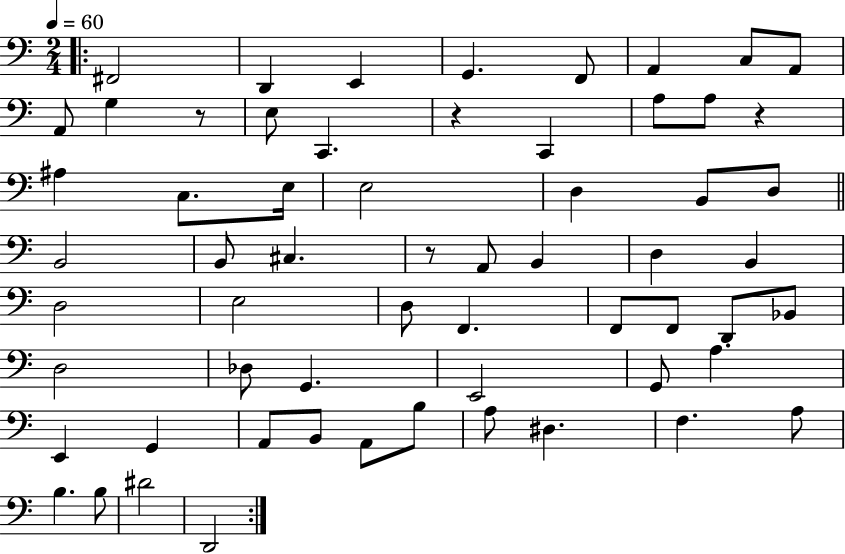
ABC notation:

X:1
T:
M:2/4
L:1/8
Q:1/4=60
K:C clef=bass
|: ^F,,4 | D,,2 E,,2 | G,,3 F,, | A,,2 C, A,, |
A,, G,2 z | E, C,,3 | z2 C,,2 | A, A, z2 |
^A,2 C,3/2 E,/2 | E,4 | D,2 B,, D, ||
K:C clef=bass
B,,4 | B,, ^C,3 | z A,, B,,2 | D,2 B,,2 |
D,4 | E,4 | D, F,,3 | F,, F,, D,, _B,, |
D,4 | _D, G,,3 | E,,4 | G,, A,3 |
E,,2 G,,2 | A,, B,, A,, B, | A, ^D,3 | F,3 A, |
B,3 B, | ^D4 | D,,4 :|